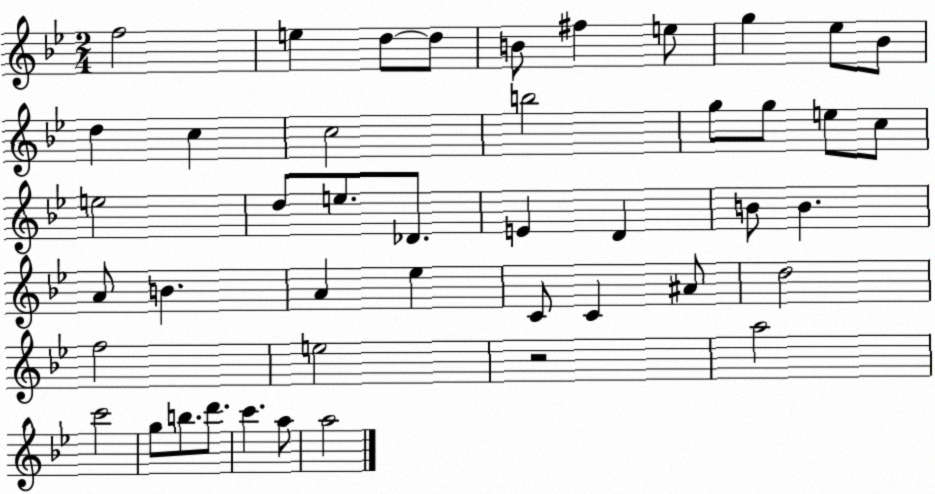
X:1
T:
M:2/4
L:1/8
K:Bb
f4 | =e2 d- d | =B ^f2 =e | g2 e B |
d2 c2 | c4 | =b4 | g g =e c |
=e4 | d =e3/2 _D3/2 | =E2 D2 | =B =B3 |
A =B3 | A2 e2 | C C2 ^A | d4 |
f4 | =e4 | z4 | a4 |
c'4 | g =b3/2 d'3/2 | c'3 a | a4 |]